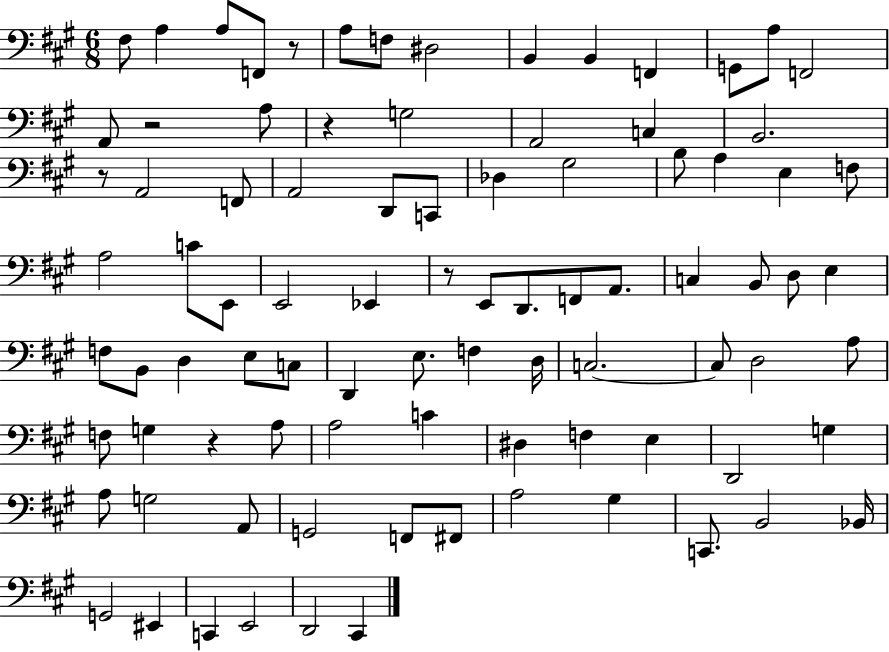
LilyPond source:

{
  \clef bass
  \numericTimeSignature
  \time 6/8
  \key a \major
  fis8 a4 a8 f,8 r8 | a8 f8 dis2 | b,4 b,4 f,4 | g,8 a8 f,2 | \break a,8 r2 a8 | r4 g2 | a,2 c4 | b,2. | \break r8 a,2 f,8 | a,2 d,8 c,8 | des4 gis2 | b8 a4 e4 f8 | \break a2 c'8 e,8 | e,2 ees,4 | r8 e,8 d,8. f,8 a,8. | c4 b,8 d8 e4 | \break f8 b,8 d4 e8 c8 | d,4 e8. f4 d16 | c2.~ | c8 d2 a8 | \break f8 g4 r4 a8 | a2 c'4 | dis4 f4 e4 | d,2 g4 | \break a8 g2 a,8 | g,2 f,8 fis,8 | a2 gis4 | c,8. b,2 bes,16 | \break g,2 eis,4 | c,4 e,2 | d,2 cis,4 | \bar "|."
}